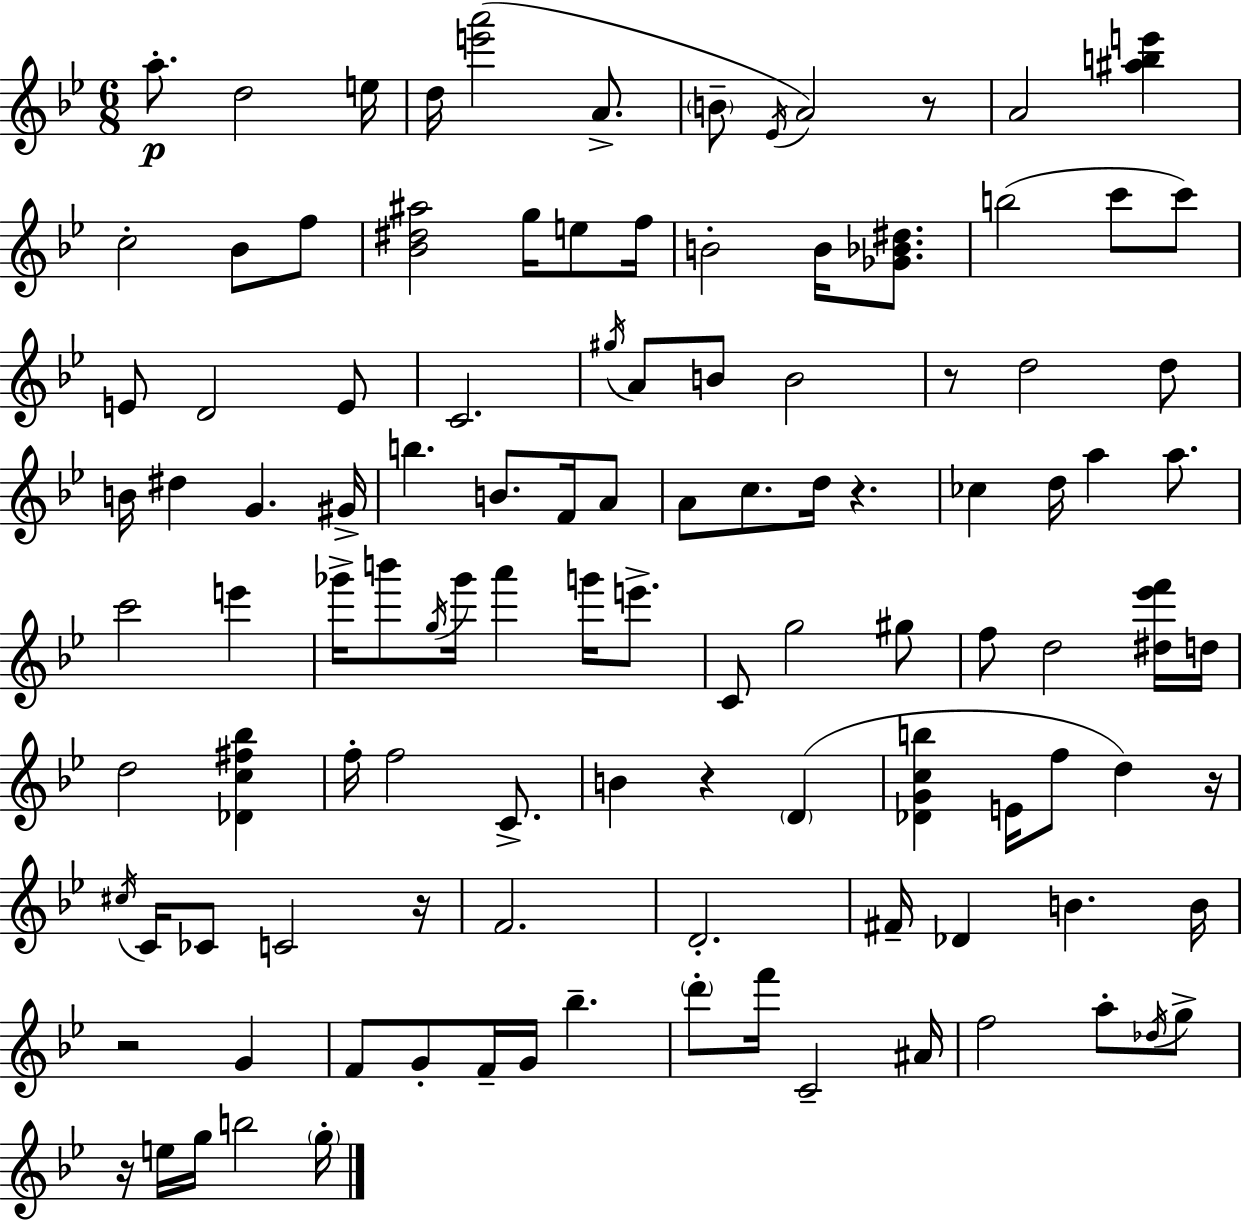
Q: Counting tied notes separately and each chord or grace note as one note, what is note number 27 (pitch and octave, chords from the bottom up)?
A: E4